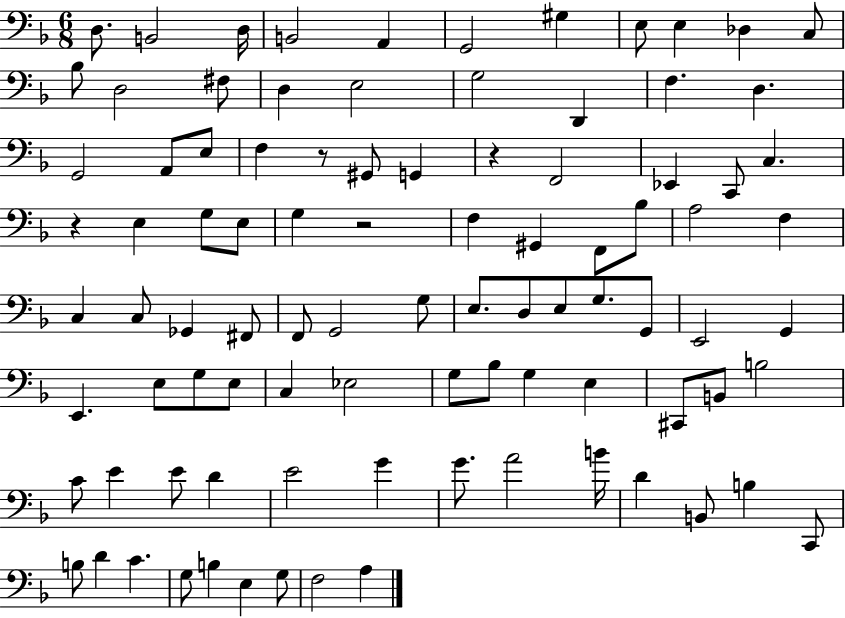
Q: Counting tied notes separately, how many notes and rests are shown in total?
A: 93